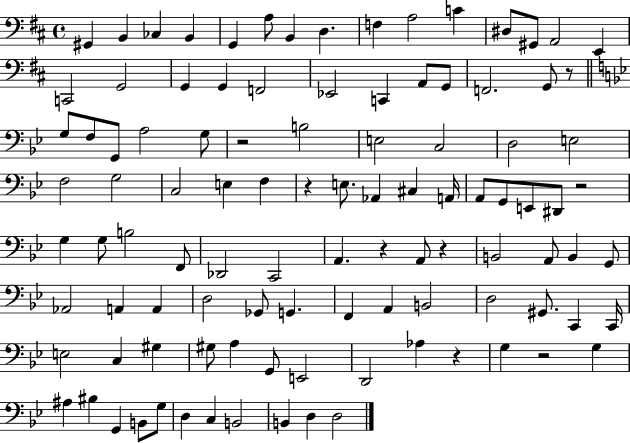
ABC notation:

X:1
T:
M:C
L:1/8
K:D clef=bass
^G,,2 B,,2 _C,2 B,,2 | G,,2 A, B,,2 D,3 | =F,2 A,4 =C2 | ^D, ^G,, A,,4 E,,2 |
=C,,4 G,,4 | G,,2 G,,2 =F,,4 | _E,,4 =C,,2 A,, G,, | =F,,6 G,, z ||
K:Gm clef=bass
G, F, G,, A,4 G, | z4 =B,4 | =E,4 C,4 | D,4 =E,4 |
F,4 G,4 | C,4 =E,2 F,2 | z2 =E,3/2 _A,,2 ^C,2 =A,,/2 | A,, G,, =E,, ^D,, z4 |
G,2 G, =B,4 F,, | _D,,4 C,,4 | A,,3 z2 A,, z2 | =B,,4 A,, =B,,2 G,, |
_A,,4 =A,,2 =A,,2 | D,4 _G,, =G,,3 | F,,2 A,,2 =B,,4 | D,4 ^G,,3/2 C,,2 C,,/2 |
=E,4 C,2 ^G,2 | ^G, A,2 =G,, =E,,4 | D,,4 _A,2 z2 | G,2 z4 G,2 |
^A,2 ^B,2 G,,2 =B,, G, | D,2 C,2 =B,,4 | =B,,2 D,2 D,4 |]